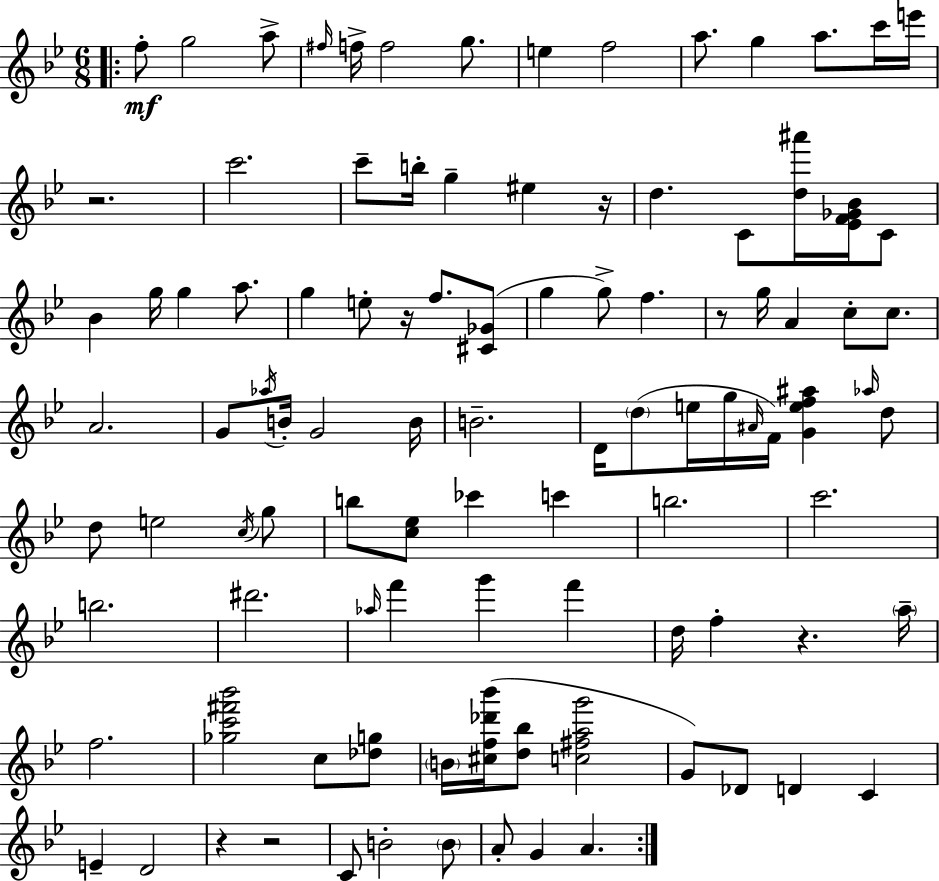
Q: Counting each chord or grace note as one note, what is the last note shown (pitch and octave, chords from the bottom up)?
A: A4